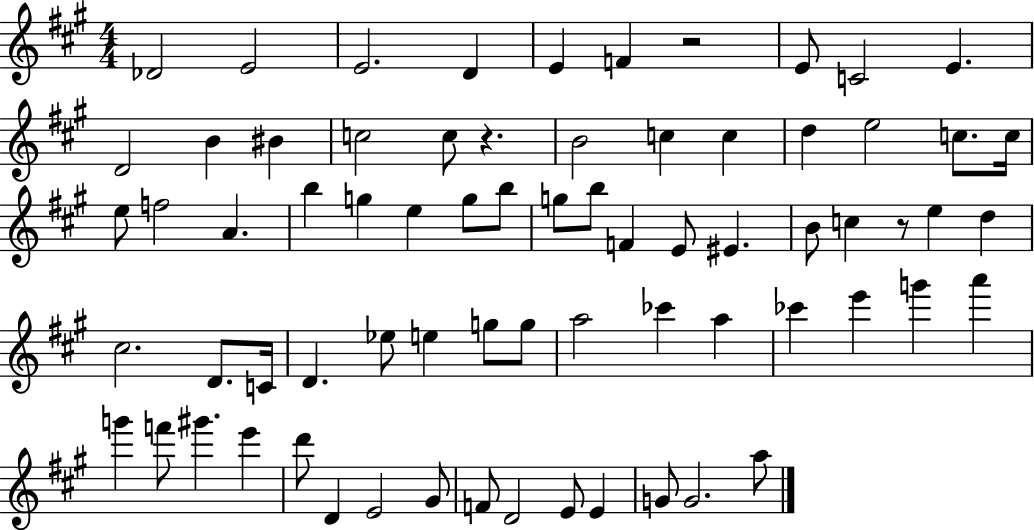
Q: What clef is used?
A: treble